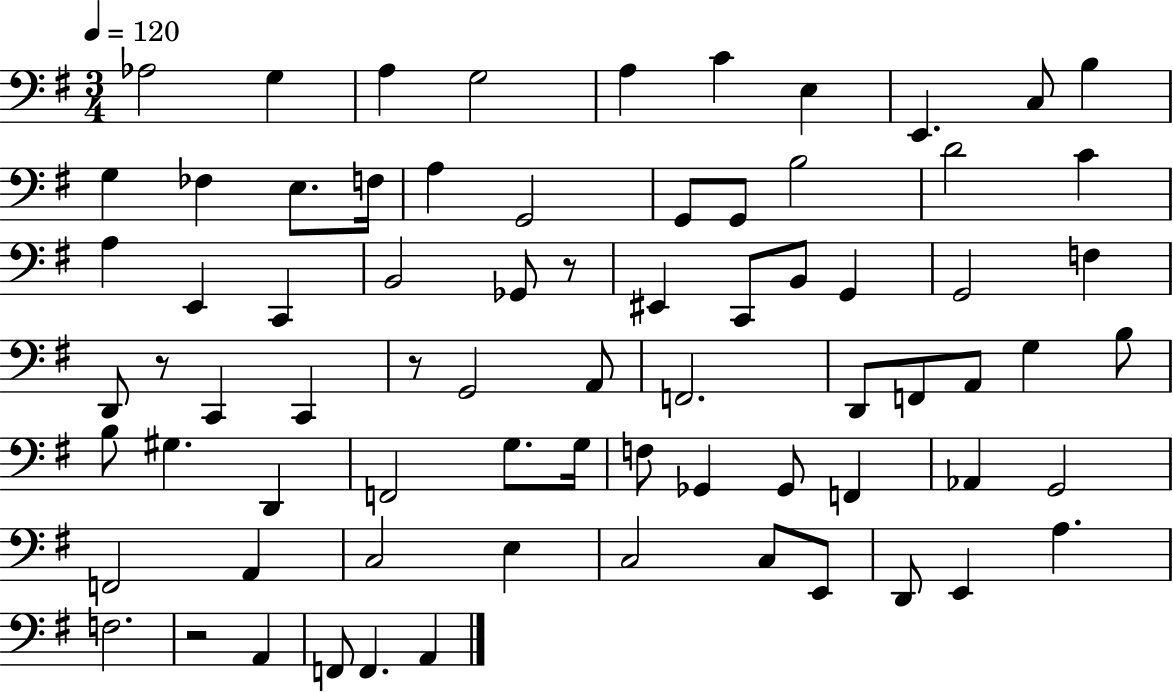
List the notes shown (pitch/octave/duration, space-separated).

Ab3/h G3/q A3/q G3/h A3/q C4/q E3/q E2/q. C3/e B3/q G3/q Fb3/q E3/e. F3/s A3/q G2/h G2/e G2/e B3/h D4/h C4/q A3/q E2/q C2/q B2/h Gb2/e R/e E#2/q C2/e B2/e G2/q G2/h F3/q D2/e R/e C2/q C2/q R/e G2/h A2/e F2/h. D2/e F2/e A2/e G3/q B3/e B3/e G#3/q. D2/q F2/h G3/e. G3/s F3/e Gb2/q Gb2/e F2/q Ab2/q G2/h F2/h A2/q C3/h E3/q C3/h C3/e E2/e D2/e E2/q A3/q. F3/h. R/h A2/q F2/e F2/q. A2/q